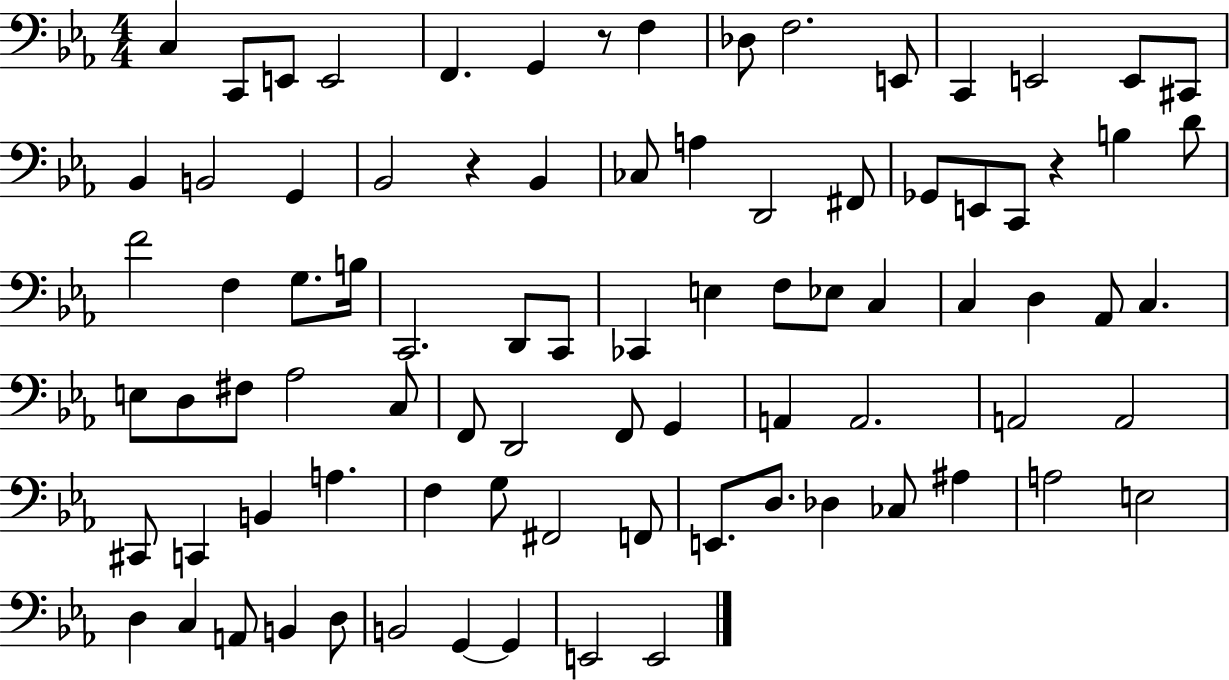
C3/q C2/e E2/e E2/h F2/q. G2/q R/e F3/q Db3/e F3/h. E2/e C2/q E2/h E2/e C#2/e Bb2/q B2/h G2/q Bb2/h R/q Bb2/q Cb3/e A3/q D2/h F#2/e Gb2/e E2/e C2/e R/q B3/q D4/e F4/h F3/q G3/e. B3/s C2/h. D2/e C2/e Cb2/q E3/q F3/e Eb3/e C3/q C3/q D3/q Ab2/e C3/q. E3/e D3/e F#3/e Ab3/h C3/e F2/e D2/h F2/e G2/q A2/q A2/h. A2/h A2/h C#2/e C2/q B2/q A3/q. F3/q G3/e F#2/h F2/e E2/e. D3/e. Db3/q Cb3/e A#3/q A3/h E3/h D3/q C3/q A2/e B2/q D3/e B2/h G2/q G2/q E2/h E2/h